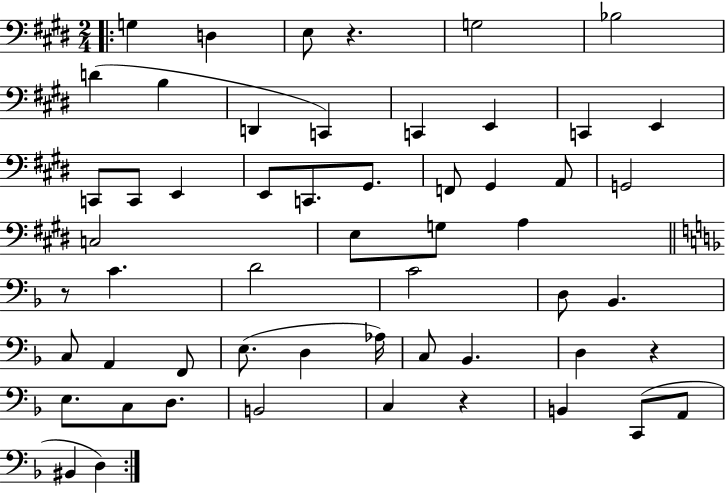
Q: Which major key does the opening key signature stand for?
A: E major